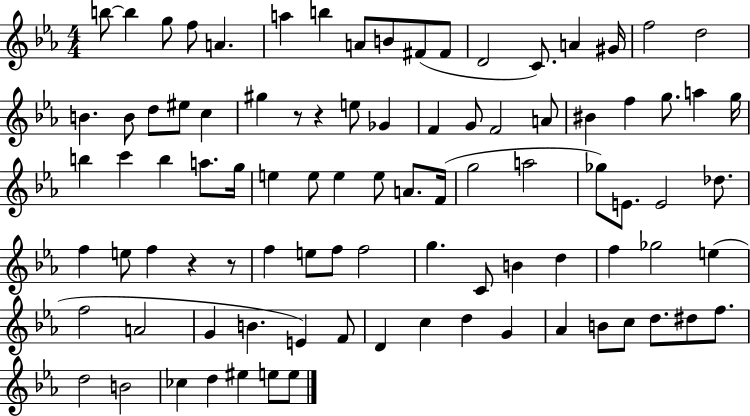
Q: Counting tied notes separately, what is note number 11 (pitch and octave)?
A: F#4